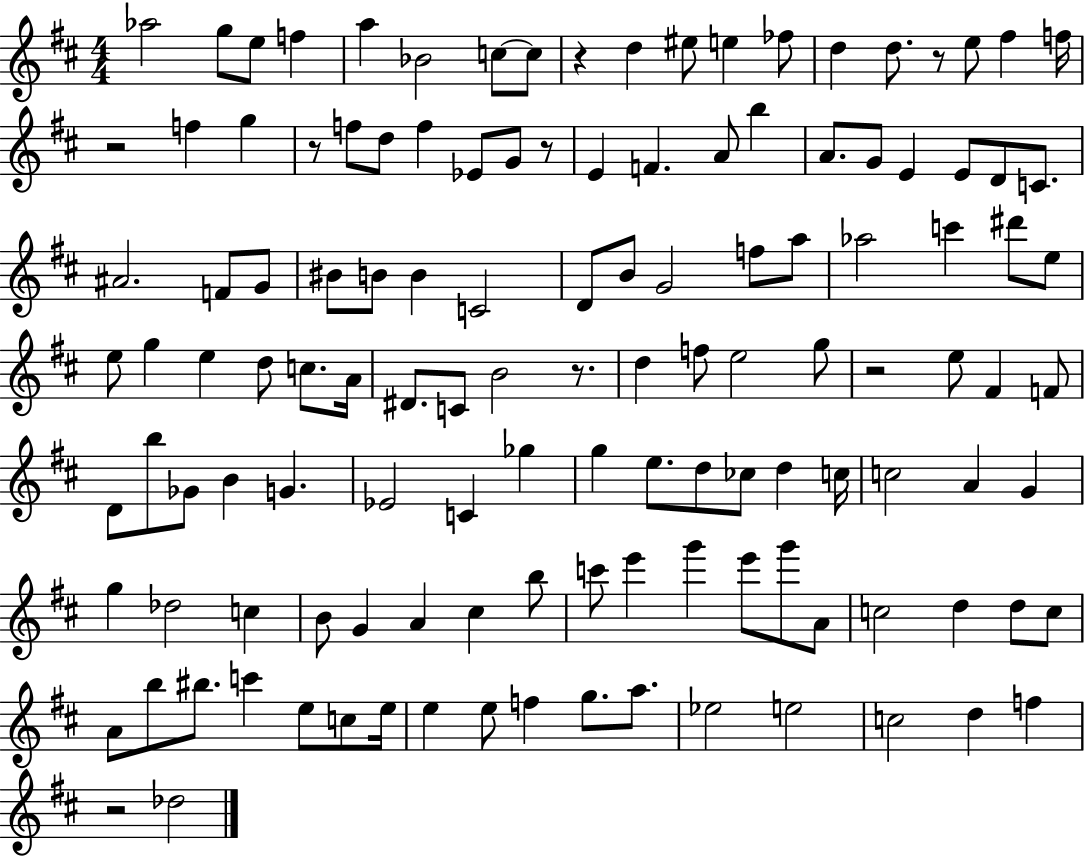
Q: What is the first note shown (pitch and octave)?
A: Ab5